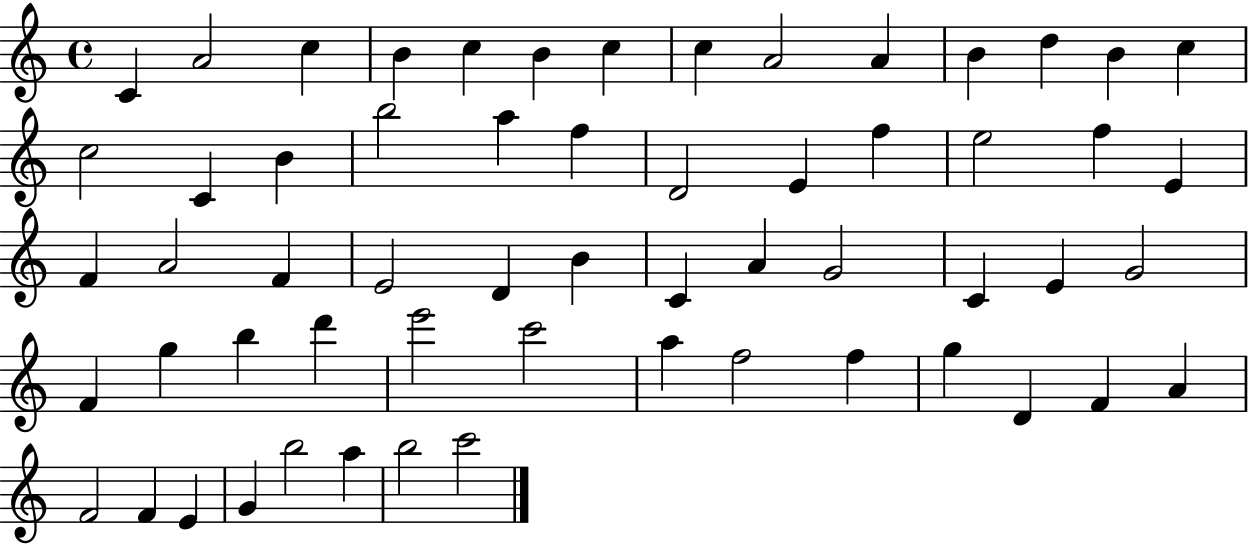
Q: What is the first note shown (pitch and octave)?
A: C4